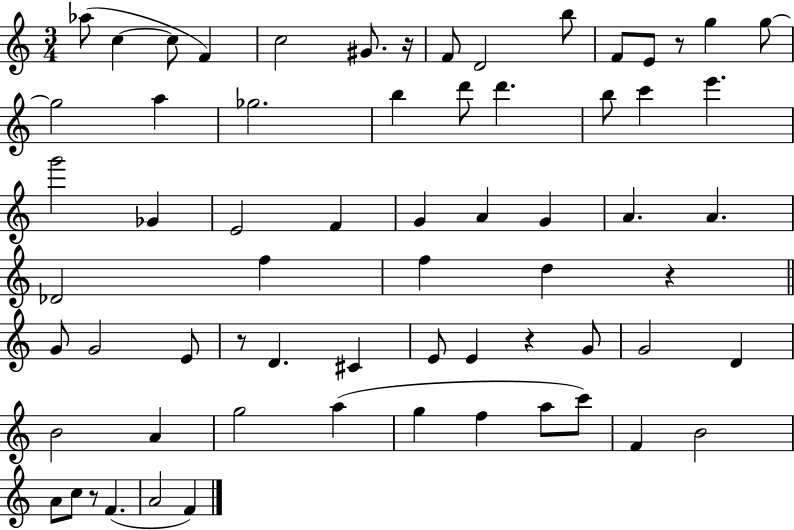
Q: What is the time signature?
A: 3/4